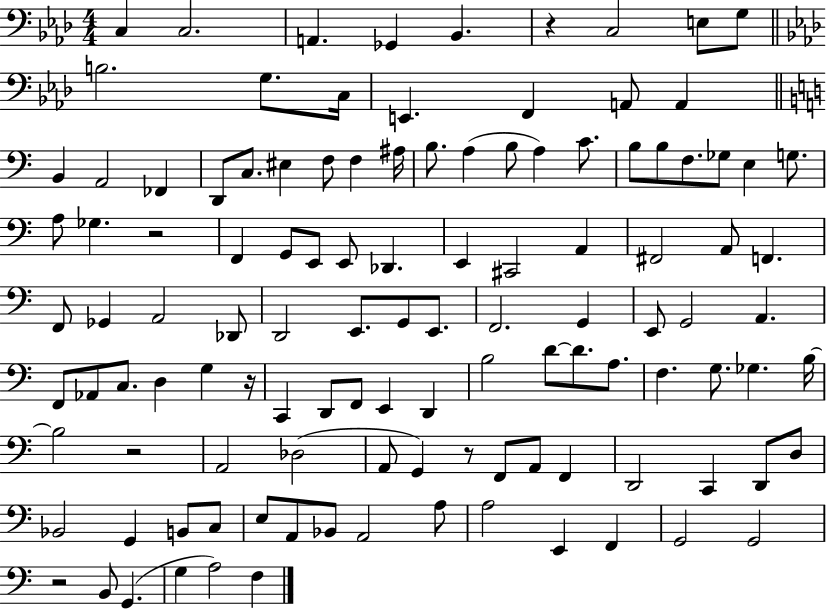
C3/q C3/h. A2/q. Gb2/q Bb2/q. R/q C3/h E3/e G3/e B3/h. G3/e. C3/s E2/q. F2/q A2/e A2/q B2/q A2/h Fb2/q D2/e C3/e. E#3/q F3/e F3/q A#3/s B3/e. A3/q B3/e A3/q C4/e. B3/e B3/e F3/e. Gb3/e E3/q G3/e. A3/e Gb3/q. R/h F2/q G2/e E2/e E2/e Db2/q. E2/q C#2/h A2/q F#2/h A2/e F2/q. F2/e Gb2/q A2/h Db2/e D2/h E2/e. G2/e E2/e. F2/h. G2/q E2/e G2/h A2/q. F2/e Ab2/e C3/e. D3/q G3/q R/s C2/q D2/e F2/e E2/q D2/q B3/h D4/e D4/e. A3/e. F3/q. G3/e. Gb3/q. B3/s B3/h R/h A2/h Db3/h A2/e G2/q R/e F2/e A2/e F2/q D2/h C2/q D2/e D3/e Bb2/h G2/q B2/e C3/e E3/e A2/e Bb2/e A2/h A3/e A3/h E2/q F2/q G2/h G2/h R/h B2/e G2/q. G3/q A3/h F3/q